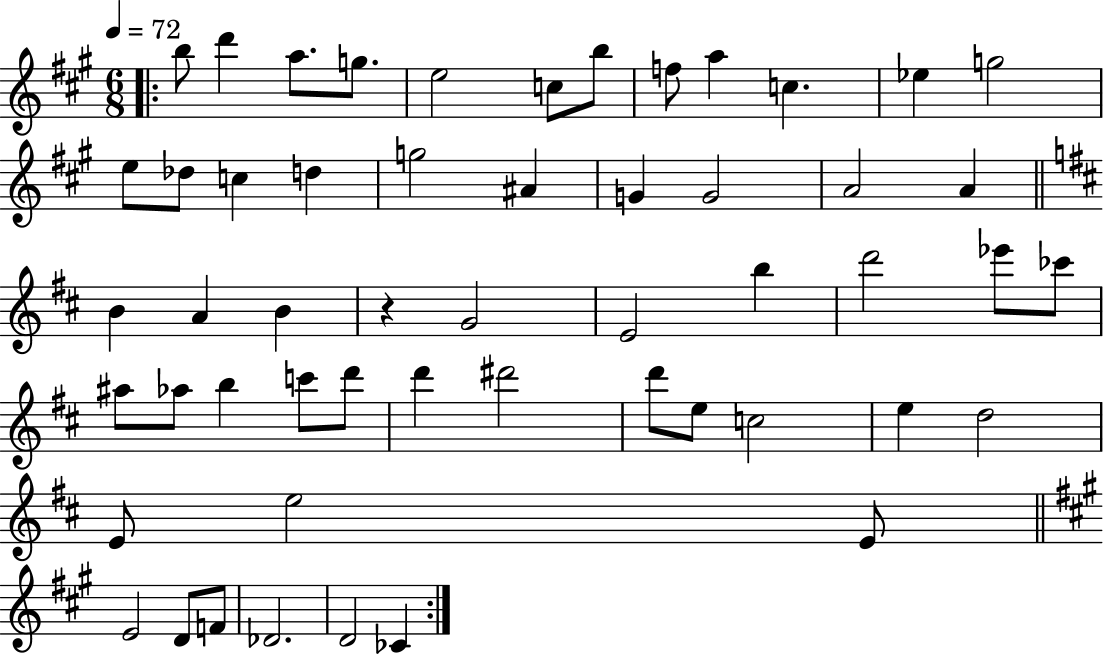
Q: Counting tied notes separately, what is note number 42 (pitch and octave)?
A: E5